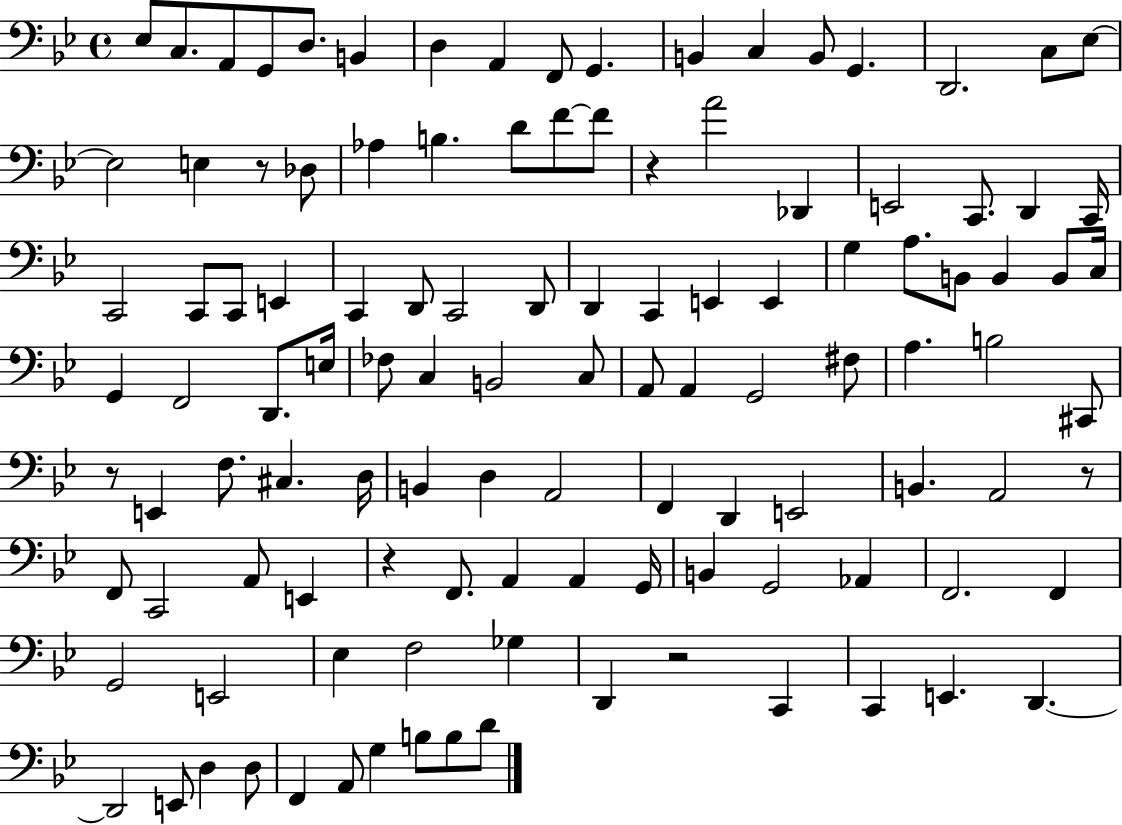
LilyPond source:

{
  \clef bass
  \time 4/4
  \defaultTimeSignature
  \key bes \major
  ees8 c8. a,8 g,8 d8. b,4 | d4 a,4 f,8 g,4. | b,4 c4 b,8 g,4. | d,2. c8 ees8~ | \break ees2 e4 r8 des8 | aes4 b4. d'8 f'8~ f'8 | r4 a'2 des,4 | e,2 c,8. d,4 c,16 | \break c,2 c,8 c,8 e,4 | c,4 d,8 c,2 d,8 | d,4 c,4 e,4 e,4 | g4 a8. b,8 b,4 b,8 c16 | \break g,4 f,2 d,8. e16 | fes8 c4 b,2 c8 | a,8 a,4 g,2 fis8 | a4. b2 cis,8 | \break r8 e,4 f8. cis4. d16 | b,4 d4 a,2 | f,4 d,4 e,2 | b,4. a,2 r8 | \break f,8 c,2 a,8 e,4 | r4 f,8. a,4 a,4 g,16 | b,4 g,2 aes,4 | f,2. f,4 | \break g,2 e,2 | ees4 f2 ges4 | d,4 r2 c,4 | c,4 e,4. d,4.~ | \break d,2 e,8 d4 d8 | f,4 a,8 g4 b8 b8 d'8 | \bar "|."
}